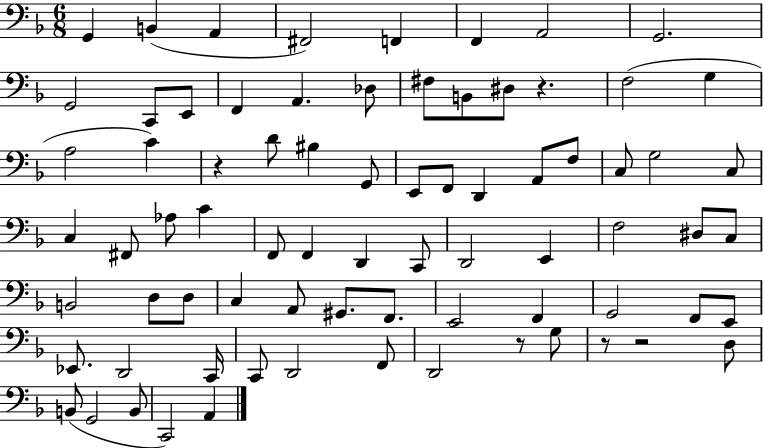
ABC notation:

X:1
T:
M:6/8
L:1/8
K:F clef=bass
G,,2 (=B,,2 A,,2 | ^F,,4) =F,,2 | F,,2 A,,4 | G,,6 |
G,,4 C,, E,, | F,,2 A,,3 _D, | ^F, =B,, ^D, z3 | (F,4 G,2 |
A,4 C2) | z2 D ^B,2 G,, | E,, F,, D,,2 A,, F, | C, G,4 C, |
C,2 ^F,, _A, C2 | F,, F,,2 D,,2 C,, | D,,4 E,,2 | F,4 ^D, C, |
=B,,4 D, D, | C,2 A,, ^G,,3/2 F,,3/2 | E,,4 F,,2 | G,,4 F,, E,, |
_E,,3/2 D,,4 C,,/2 | C,, D,,4 F,, | D,,4 z G, | z z4 D, |
(=B,, G,,4 =B,, | C,,4) A,,2 |]